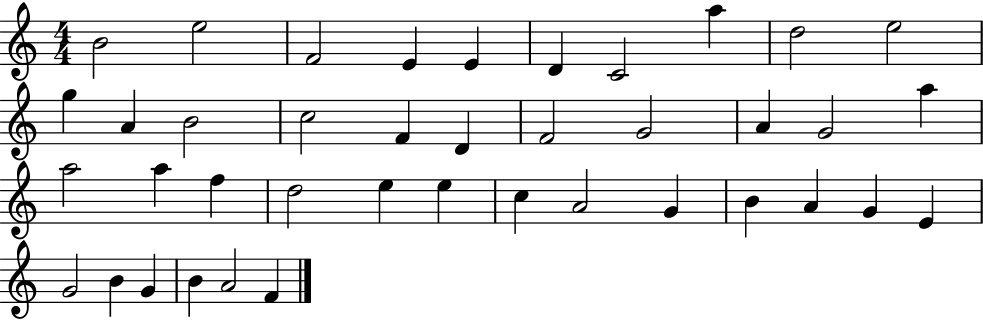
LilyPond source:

{
  \clef treble
  \numericTimeSignature
  \time 4/4
  \key c \major
  b'2 e''2 | f'2 e'4 e'4 | d'4 c'2 a''4 | d''2 e''2 | \break g''4 a'4 b'2 | c''2 f'4 d'4 | f'2 g'2 | a'4 g'2 a''4 | \break a''2 a''4 f''4 | d''2 e''4 e''4 | c''4 a'2 g'4 | b'4 a'4 g'4 e'4 | \break g'2 b'4 g'4 | b'4 a'2 f'4 | \bar "|."
}